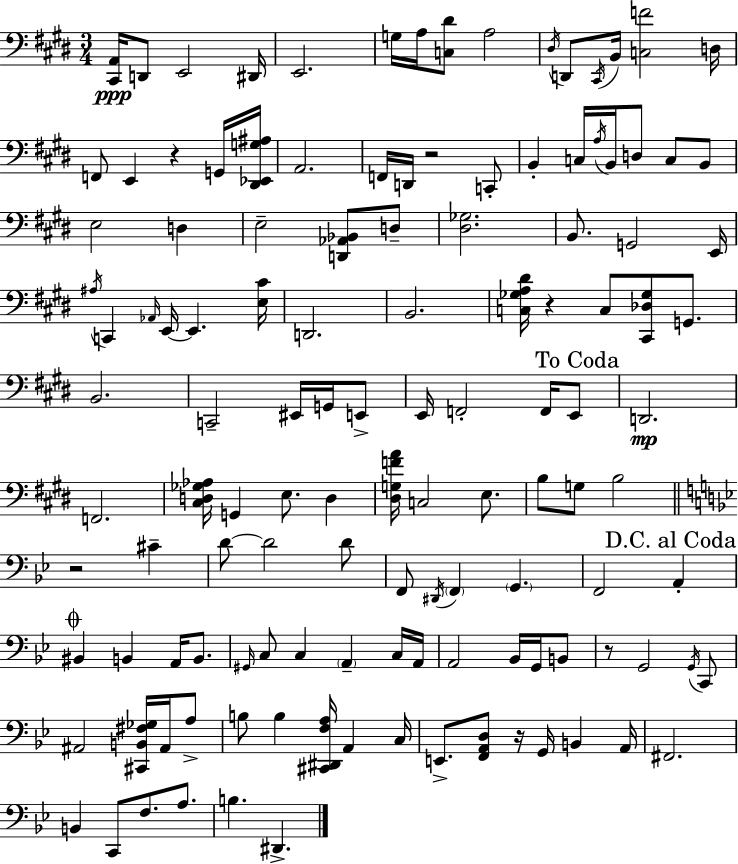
X:1
T:
M:3/4
L:1/8
K:E clef=bass
!ppp![C,,A,,]/2 =D,, E,,4 ^D,,/2 | E,,6 | =G,/2 A,/2 [=C,D] A,4 | {/D,/2} =D,, {/C,,/2} B,,/2 [=C,=F]4 =D,/2 |
=F,, E,,2 z2 =G,,/2 [D,,_E,,=G,^A,]/2 | A,,6 | =F,,/2 =D,,/2 z4 .=C,, | .B,,2 =C,/2 {/A,/2} B,,/2 =D, =C, B,, |
E,4 =D,2 | !tenuto!E,4 [=D,,_A,,_B,,] !tenuto!=D, | [D,_G,]6 | B,,3/2 =G,,4 E,,/2 |
{/^A,/2} =C,,2 {_A,,/2} E,,/2- E,,3 [E,^C]/2 | =D,,6 | B,,6 | [=C,_G,A,D]/2 z2 =C, [^C,,_D,_G,] =G,,3/2 |
B,,6 | !tenuto!=C,,4 ^E,,/2 =G,,/2 !accent!=E,, | E,,/2 .=F,,4 =F,,/2 E,, "^To Coda"| !mp!=D,,6 |
=F,,6 | [C,=D,_G,_A,]/2 =G,,2 E,3/2 =D,2 | [D,=G,=FA]/2 =C,4 E,3/2 | B, =G, B,4 ||
K:Bb clef=bass
z4 !tenuto!^C2 | D- D4 D | F,, {/^D,,/2} F,,2 G,,3 | F,,4 .A,,2 "^D.C. al Coda"|
!coda!^B,,2 =B,,2 A,,/2 =B,,3/2 | {^G,,/2} C, C,2 !tenuto!A,,2 C,/2 A,,/2 | A,,4 B,,/2 G,,/2 =B,, | z G,,4 {/G,,/2} C,, |
^A,,4 [^C,,=B,,^F,_G,]/2 ^A,,/2 !accent!=A, | =B, =B,2 [^C,,^D,,F,A,]/2 A,,2 =C,/2 | !accent!=E,,3/2 [F,,A,,D,] z/2 G,,/2 =B,,2 A,,/2 | ^F,,6 |
=B,,2 C,, F,3/2 A,3/2 | =B,3 !accent!^D,,3 |]